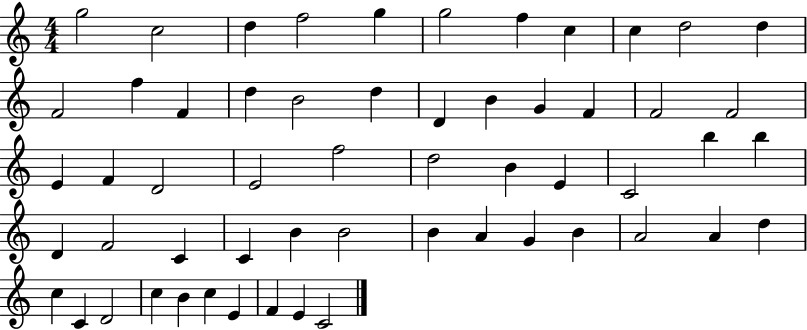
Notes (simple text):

G5/h C5/h D5/q F5/h G5/q G5/h F5/q C5/q C5/q D5/h D5/q F4/h F5/q F4/q D5/q B4/h D5/q D4/q B4/q G4/q F4/q F4/h F4/h E4/q F4/q D4/h E4/h F5/h D5/h B4/q E4/q C4/h B5/q B5/q D4/q F4/h C4/q C4/q B4/q B4/h B4/q A4/q G4/q B4/q A4/h A4/q D5/q C5/q C4/q D4/h C5/q B4/q C5/q E4/q F4/q E4/q C4/h